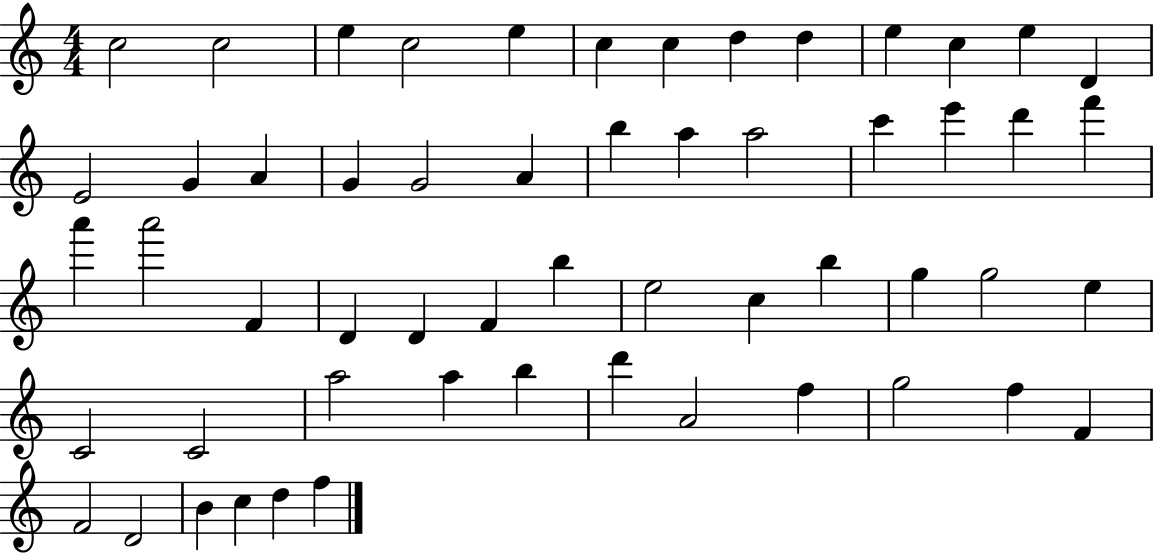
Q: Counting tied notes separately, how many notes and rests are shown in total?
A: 56